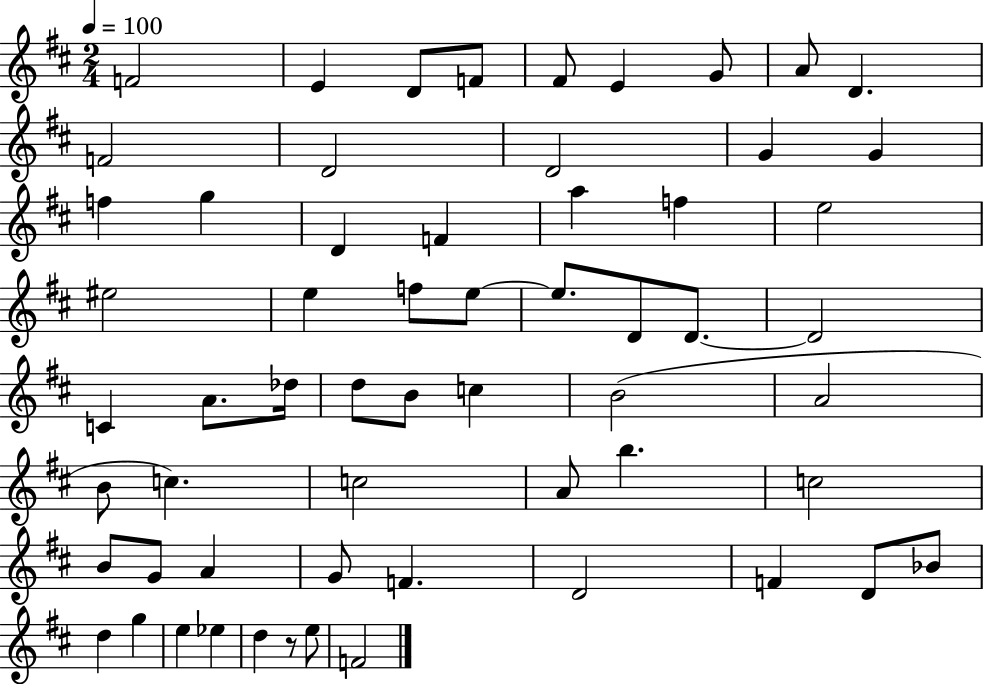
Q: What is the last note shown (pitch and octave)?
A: F4